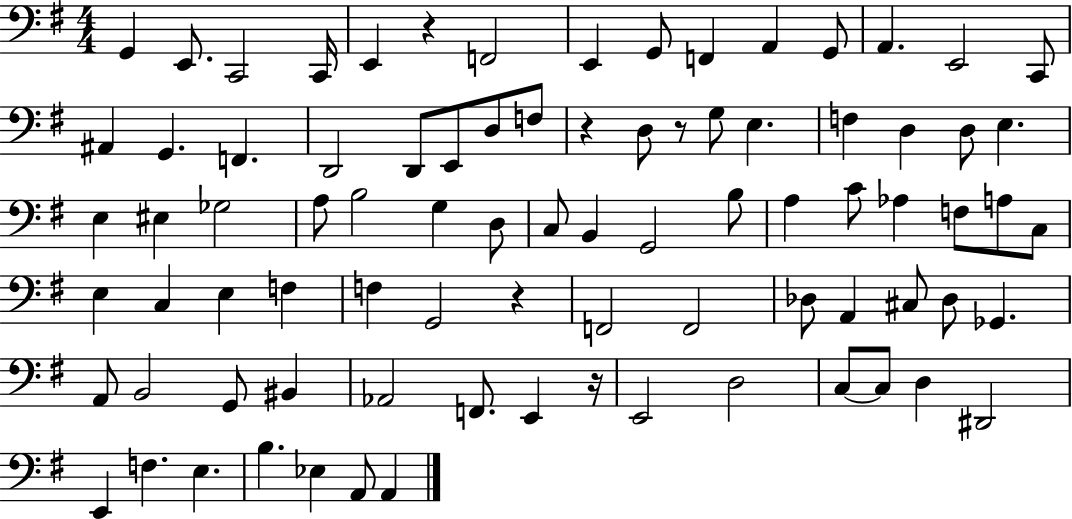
G2/q E2/e. C2/h C2/s E2/q R/q F2/h E2/q G2/e F2/q A2/q G2/e A2/q. E2/h C2/e A#2/q G2/q. F2/q. D2/h D2/e E2/e D3/e F3/e R/q D3/e R/e G3/e E3/q. F3/q D3/q D3/e E3/q. E3/q E#3/q Gb3/h A3/e B3/h G3/q D3/e C3/e B2/q G2/h B3/e A3/q C4/e Ab3/q F3/e A3/e C3/e E3/q C3/q E3/q F3/q F3/q G2/h R/q F2/h F2/h Db3/e A2/q C#3/e Db3/e Gb2/q. A2/e B2/h G2/e B#2/q Ab2/h F2/e. E2/q R/s E2/h D3/h C3/e C3/e D3/q D#2/h E2/q F3/q. E3/q. B3/q. Eb3/q A2/e A2/q